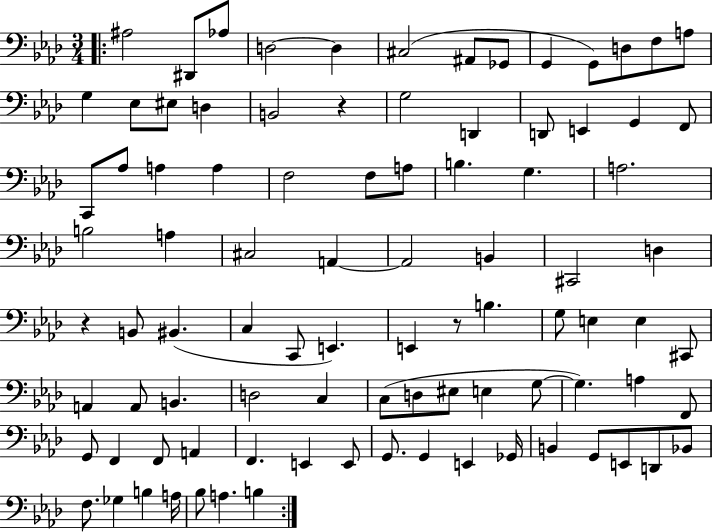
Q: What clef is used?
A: bass